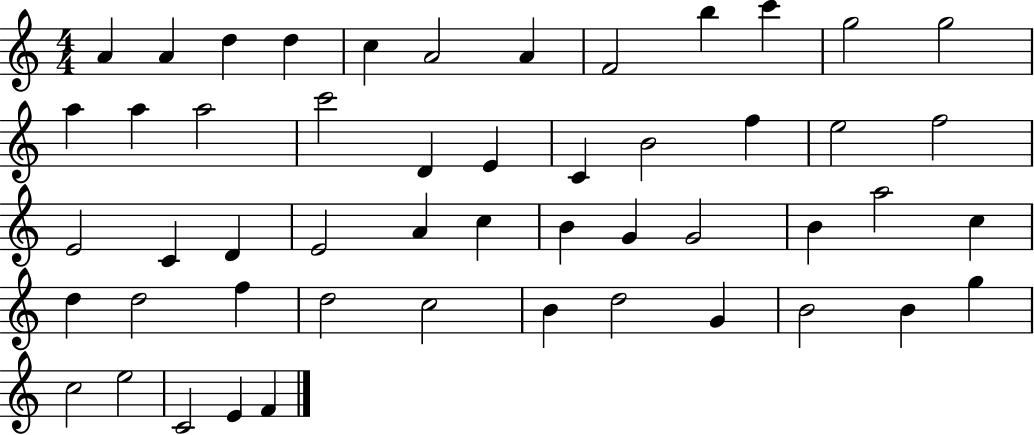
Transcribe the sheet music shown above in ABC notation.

X:1
T:
M:4/4
L:1/8
K:C
A2 A2 d2 d2 | c2 A4 A2 | F4 b2 c'2 | g4 g4 |
a2 a2 a4 | c'4 D2 E2 | C2 B4 f2 | e4 f4 |
E4 C2 D2 | E4 A2 c2 | B2 G2 G4 | B2 a4 c2 |
d2 d4 f2 | d4 c4 | B2 d4 G2 | B4 B2 g2 |
c4 e4 | C4 E2 F2 |]